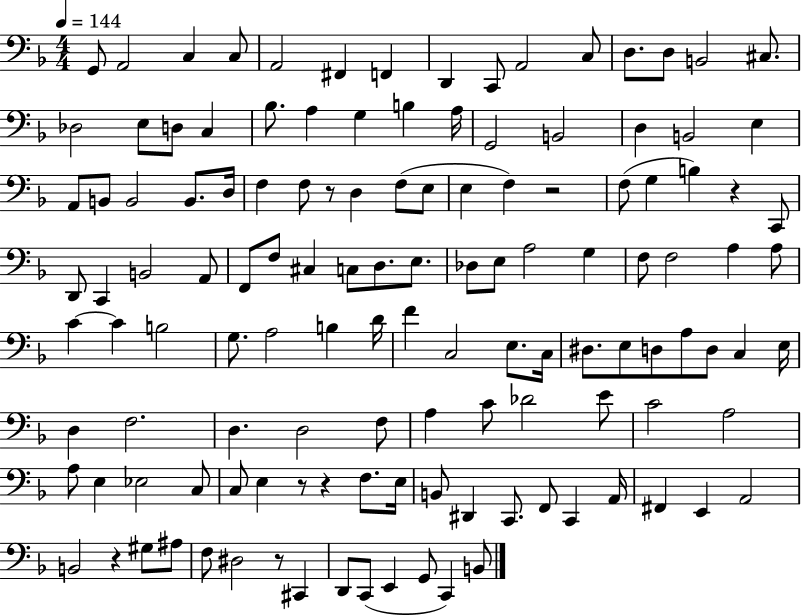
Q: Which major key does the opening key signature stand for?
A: F major